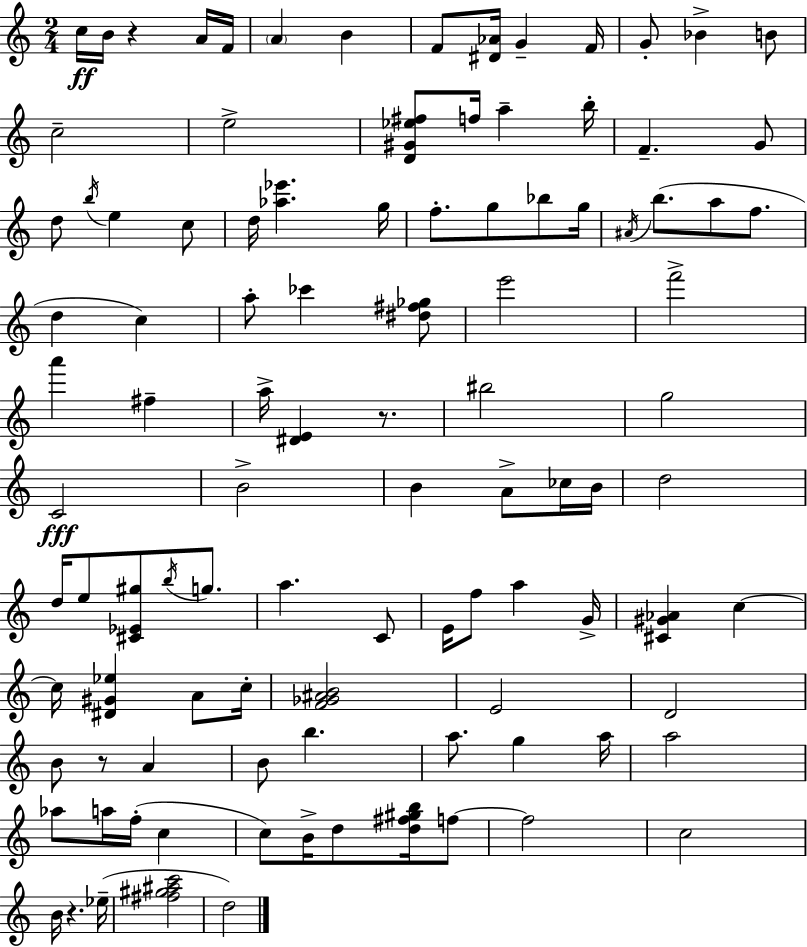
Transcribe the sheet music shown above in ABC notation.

X:1
T:
M:2/4
L:1/8
K:Am
!ff!c/2 B/2 z2 A/2 F/2 | A2 B2 | F [^D_A]/2 !tenuto!G2 F/2 | .G !accent!_B2 =B |
!tenuto!c4 | !accent!e4 | [D^G_e^f] =f/2 !tenuto!a2 .b/2 | !tenuto!F3 G |
d {/b/2} e2 c | d/2 [_a_e']3 g/2 | .f3/2 g _b g/2 | {/^A/2} (b3/2 =a f3/2 |
d2 c2) | .a _c'2 [^d^f_g] | e'4 | !accent!f'4 |
a'2 !tenuto!^f2 | !accent!a/2 [^DE]2 z3/2 | ^b4 | g4 |
!fff!C4 | !accent!B4 | B2 !accent!A _c/2 B/2 | d4 |
d/2 e [^C_E^g] {/b/2} =g3/2 | a3 C | E/2 f a2 !accent!G/2 | [^C^G_A]2 =c2- |
c/2 [^D^G_e]2 A .c/2 | [F_G^AB]4 | E4 | D4 |
B z A2 | B b3 | a3/2 g2 a/2 | a4 |
_a =a/2 (.f/2 c2 | c) !accent!B/2 d [d^f^gb]/2 =f- | f4 | c4 |
B/2 z3 (!tenuto!_e/2 | [^f^g^ac']4 | d4) |]